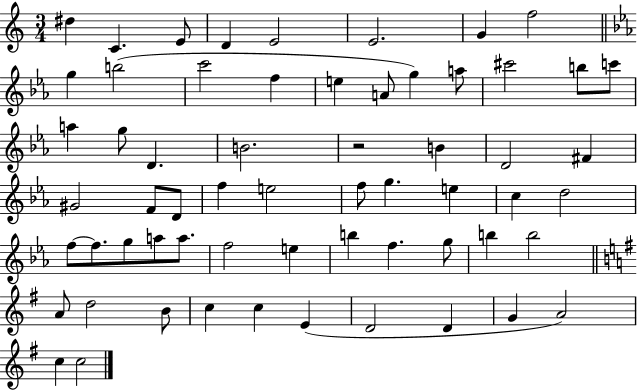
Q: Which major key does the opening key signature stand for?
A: C major